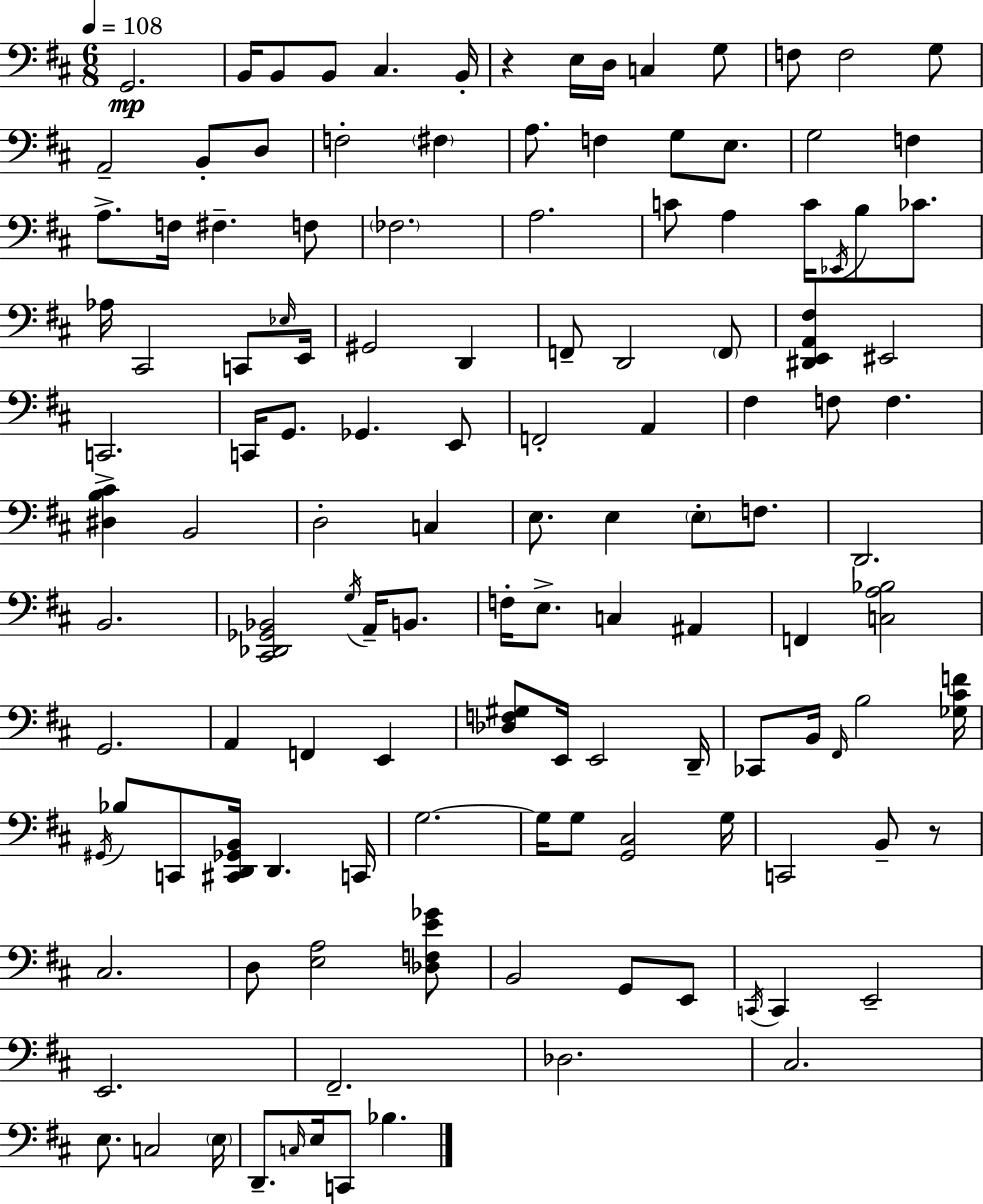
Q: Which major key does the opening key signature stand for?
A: D major